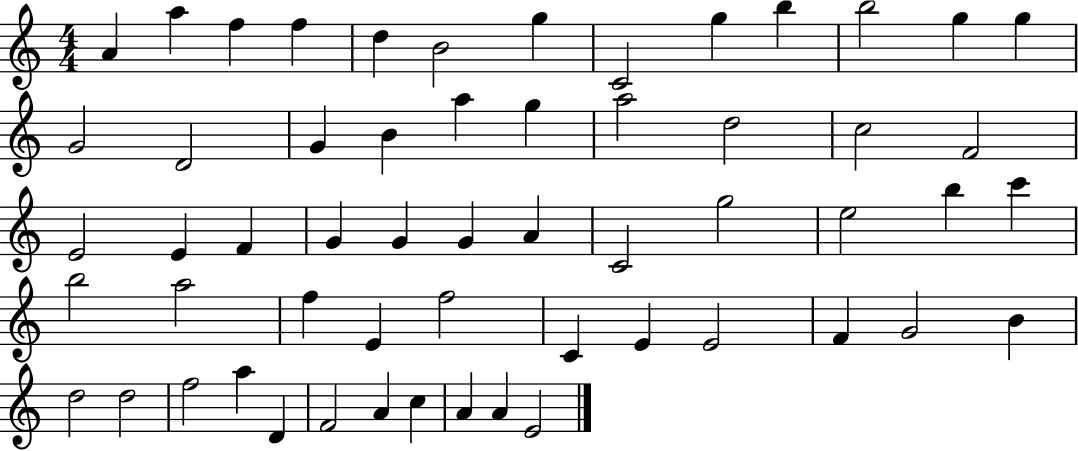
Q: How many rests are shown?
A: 0